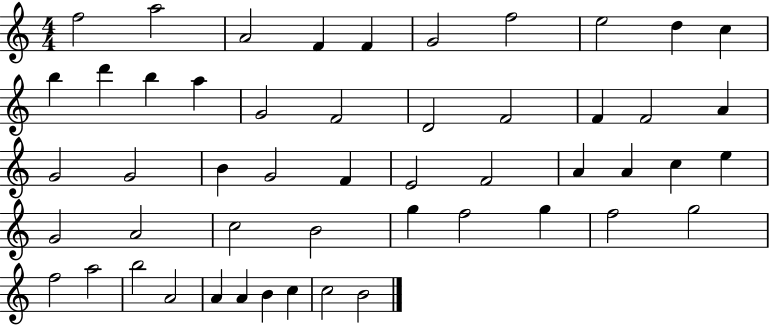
X:1
T:
M:4/4
L:1/8
K:C
f4 a4 | A4 F2 F2 | G4 f4 | e4 d2 c2 |
b2 d'2 b2 a2 | G4 F4 | D4 F4 | F2 F4 A2 |
G4 G4 | B2 G4 F2 | E4 F4 | A2 A2 c2 e2 |
G4 A4 | c4 B4 | g2 f4 g2 | f4 g4 |
f4 a4 | b4 A4 | A2 A2 B2 c2 | c4 B4 |]